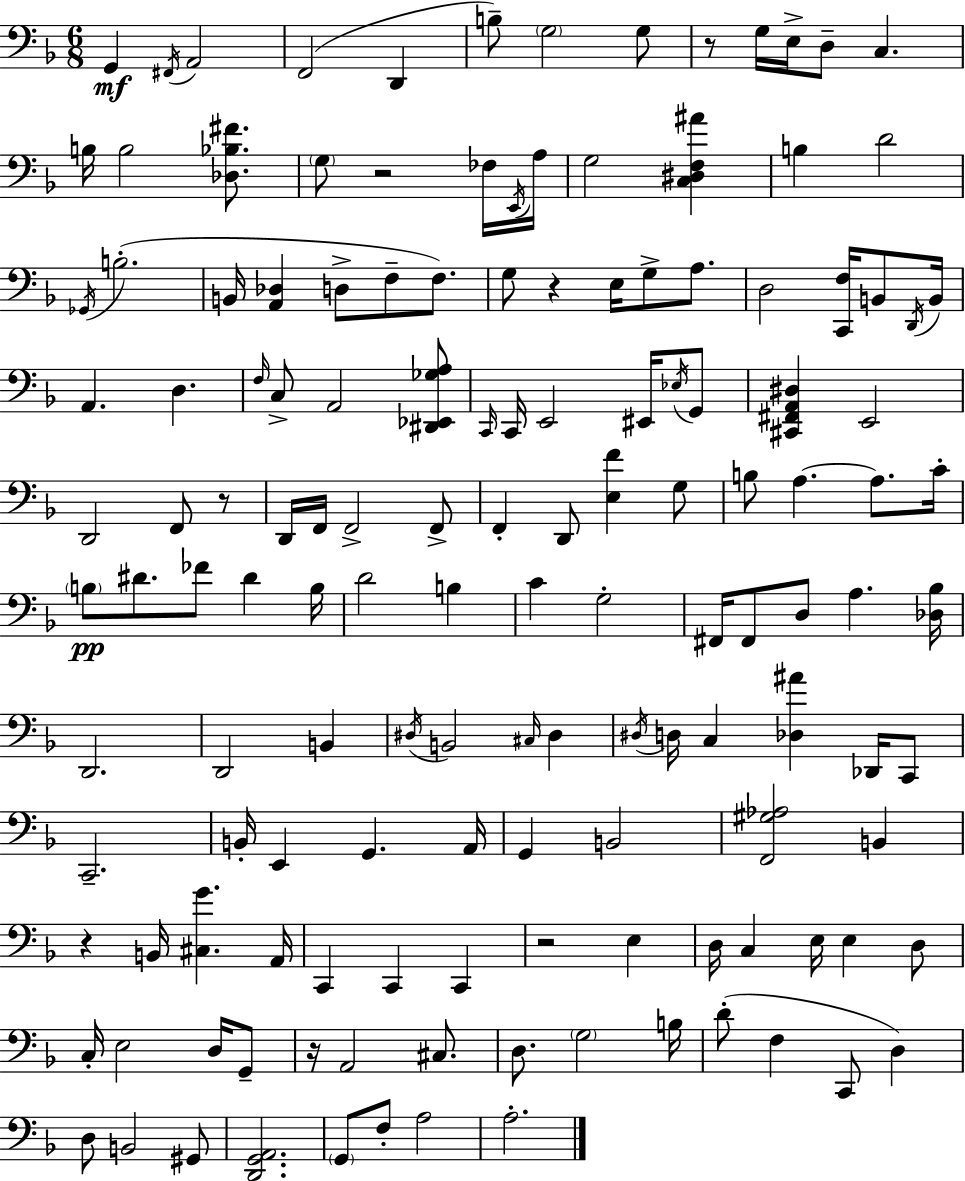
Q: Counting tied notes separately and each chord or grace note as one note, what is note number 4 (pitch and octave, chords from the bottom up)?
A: F2